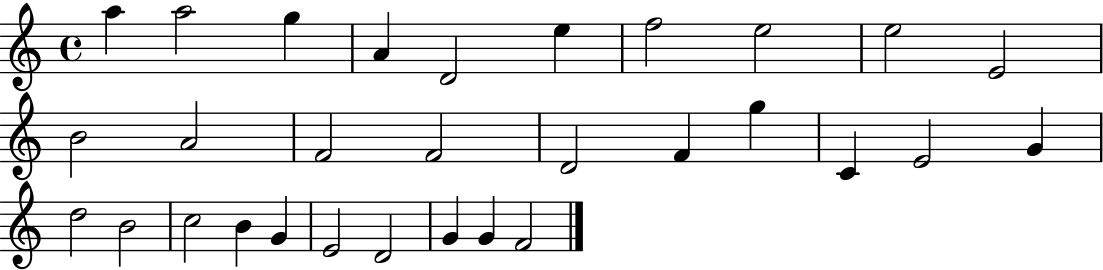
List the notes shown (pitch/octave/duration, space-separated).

A5/q A5/h G5/q A4/q D4/h E5/q F5/h E5/h E5/h E4/h B4/h A4/h F4/h F4/h D4/h F4/q G5/q C4/q E4/h G4/q D5/h B4/h C5/h B4/q G4/q E4/h D4/h G4/q G4/q F4/h